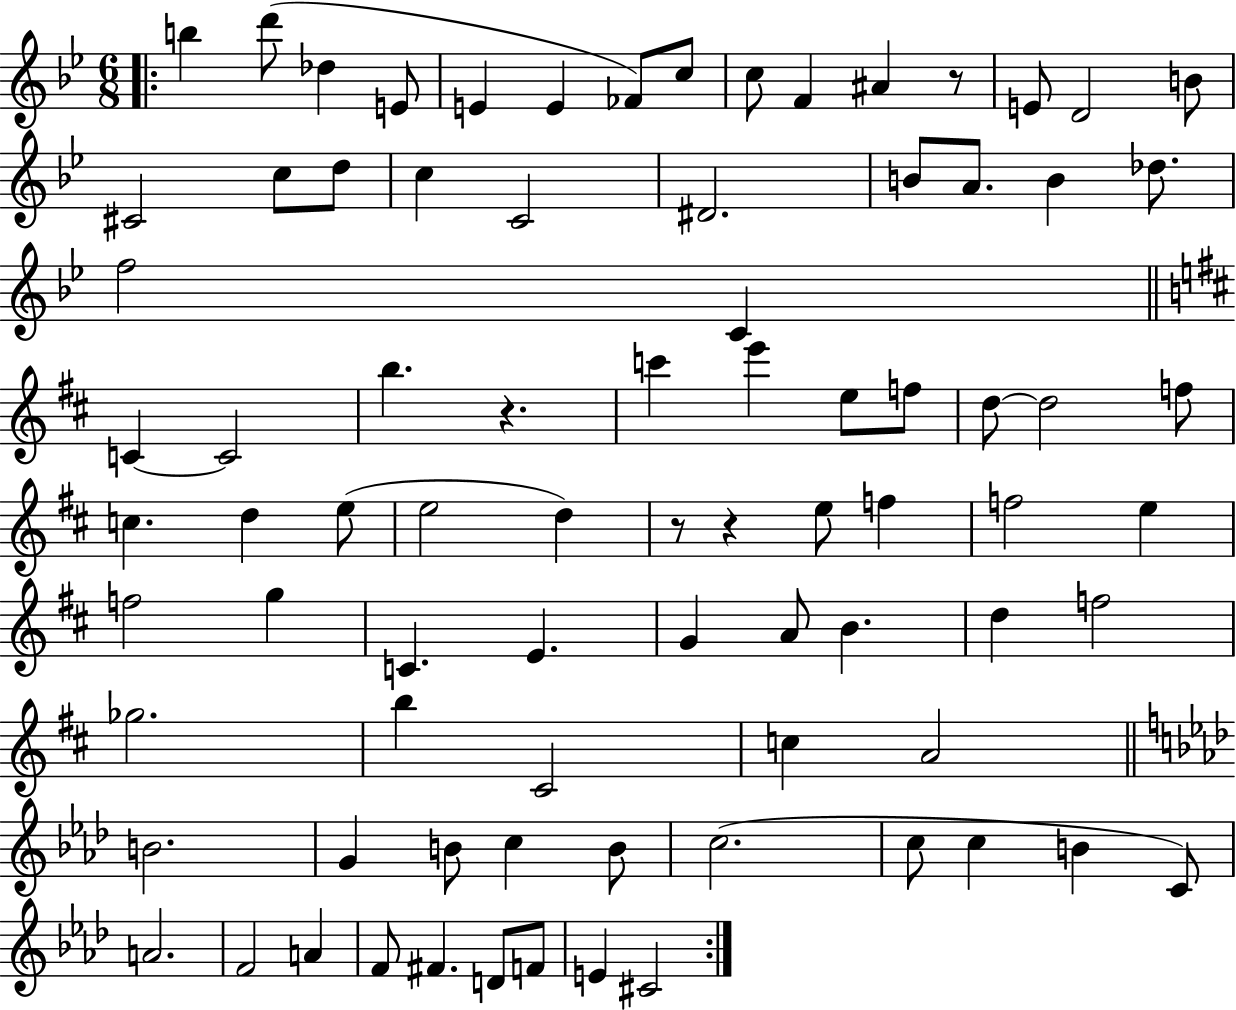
X:1
T:
M:6/8
L:1/8
K:Bb
|: =b2 (d' _d2 =E | =E2 =E2 _F) c | c F2 ^A2 z | =E D4 =B |
^C4 =c d | c2 C4 | ^D6 | =B A3/2 =B2 _d3/2 |
f4 C2 ||
K:D
=C2- =C4 | b3 z3 | =c'2 e'2 e =f | d- d4 =f |
=c3 d2 (e | e4 d2) | z z2 e =f2 | =f4 e2 |
=f4 g2 | =C3 E3 | G2 A B3 | d2 =f4 |
_g6 | b2 C4 | =c2 A4 ||
K:Ab
=B6 | G2 =B c2 =B | (c6 | c c2 =B2 C) |
=A6 | F4 =A2 | F ^F3 =D =F | =E2 ^C4 :|